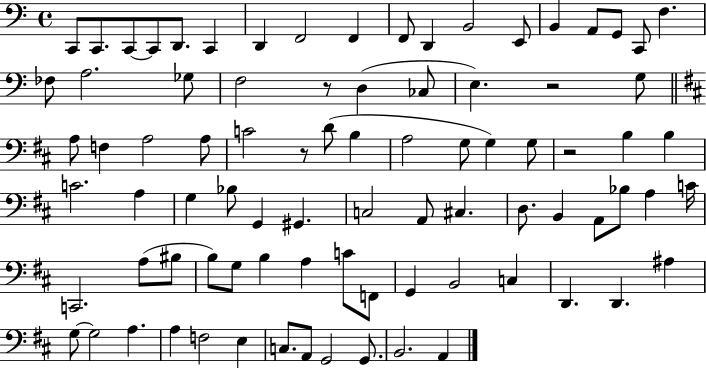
{
  \clef bass
  \time 4/4
  \defaultTimeSignature
  \key c \major
  c,8 c,8. c,8~ c,8 d,8. c,4 | d,4 f,2 f,4 | f,8 d,4 b,2 e,8 | b,4 a,8 g,8 c,8 f4. | \break fes8 a2. ges8 | f2 r8 d4( ces8 | e4.) r2 g8 | \bar "||" \break \key d \major a8 f4 a2 a8 | c'2 r8 d'8( b4 | a2 g8 g4) g8 | r2 b4 b4 | \break c'2. a4 | g4 bes8 g,4 gis,4. | c2 a,8 cis4. | d8. b,4 a,8 bes8 a4 c'16 | \break c,2. a8( bis8 | b8) g8 b4 a4 c'8 f,8 | g,4 b,2 c4 | d,4. d,4. ais4 | \break g8~ g2 a4. | a4 f2 e4 | c8. a,8 g,2 g,8. | b,2. a,4 | \break \bar "|."
}